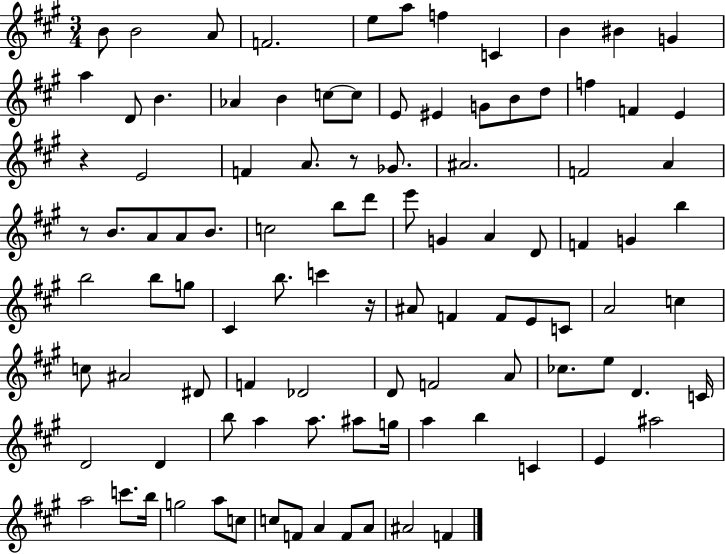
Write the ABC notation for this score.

X:1
T:
M:3/4
L:1/8
K:A
B B4 A | =F6 | e a =f2 =C2 | B2 ^B2 =G2 |
a2 D B3 | _A2 B2 =c- =c | E ^E2 =G B d | =f2 =F2 E2 |
z2 E4 | =F2 A3/2 z _G3/2 | ^A6 | =F4 A2 |
z B3/2 A A B3/2 | =c4 b d' | e' =G2 A2 D | =F2 =G2 b2 |
b4 b =g | C2 b3/2 =c'2 z/2 | ^A =F2 =F E =C | A4 =c2 |
=c ^A4 ^D | =F2 _D4 | D =F4 A | _c3/2 e D3 =C/2 |
D4 D2 | b a2 a3/2 ^a =g/2 | a2 b2 =C2 | E2 ^a4 |
a4 =c'3/2 b/2 | =g4 a =c | =c =F A2 =F A | ^A4 =F2 |]